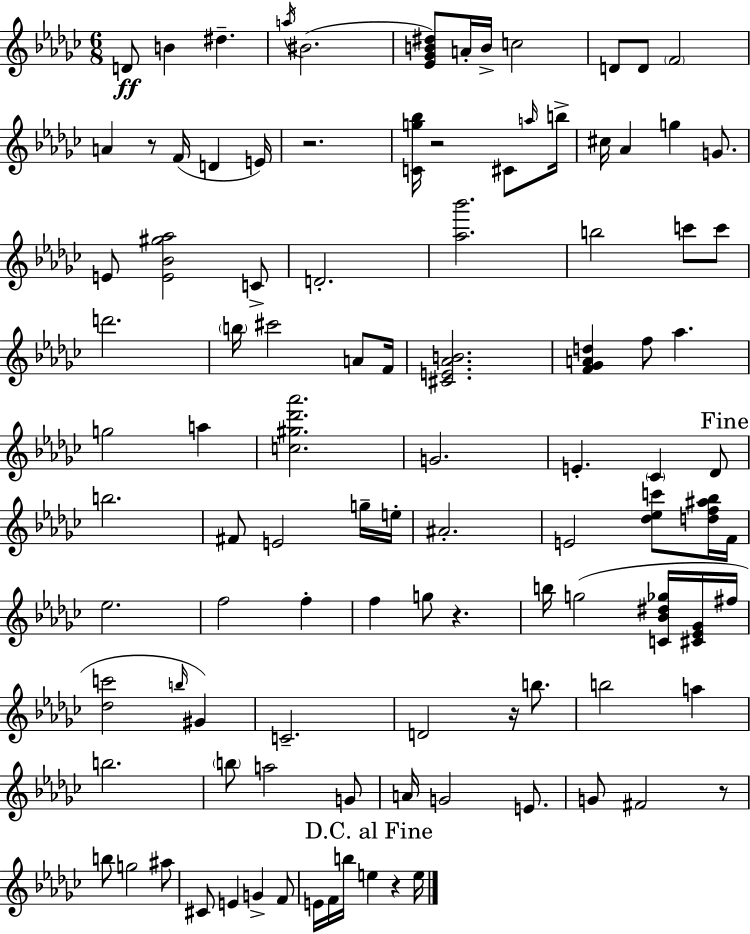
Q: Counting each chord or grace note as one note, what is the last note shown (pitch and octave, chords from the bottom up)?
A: E5